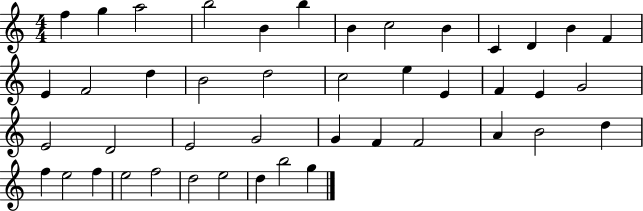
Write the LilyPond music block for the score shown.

{
  \clef treble
  \numericTimeSignature
  \time 4/4
  \key c \major
  f''4 g''4 a''2 | b''2 b'4 b''4 | b'4 c''2 b'4 | c'4 d'4 b'4 f'4 | \break e'4 f'2 d''4 | b'2 d''2 | c''2 e''4 e'4 | f'4 e'4 g'2 | \break e'2 d'2 | e'2 g'2 | g'4 f'4 f'2 | a'4 b'2 d''4 | \break f''4 e''2 f''4 | e''2 f''2 | d''2 e''2 | d''4 b''2 g''4 | \break \bar "|."
}